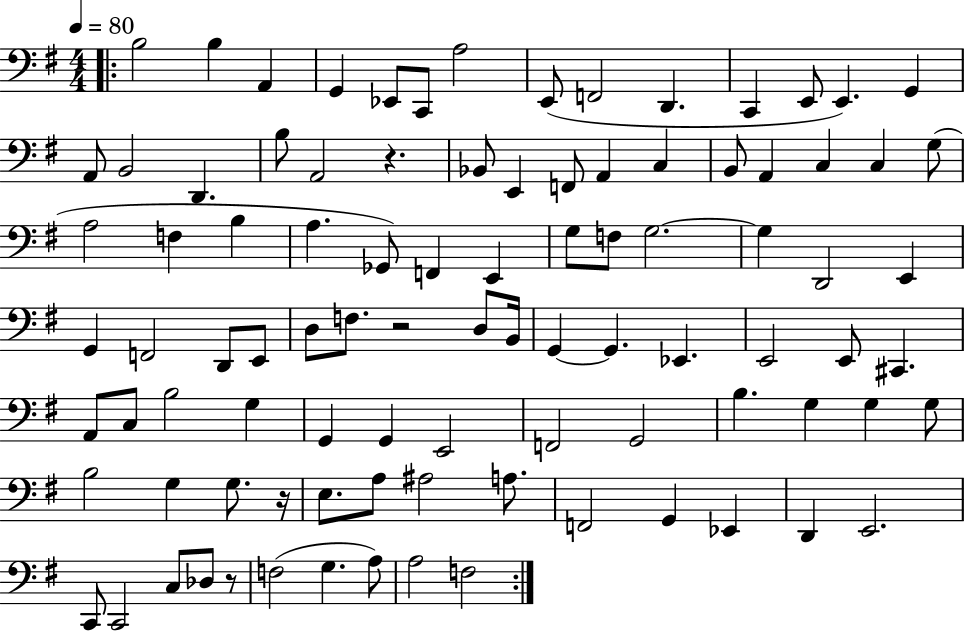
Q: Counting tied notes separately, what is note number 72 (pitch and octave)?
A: G3